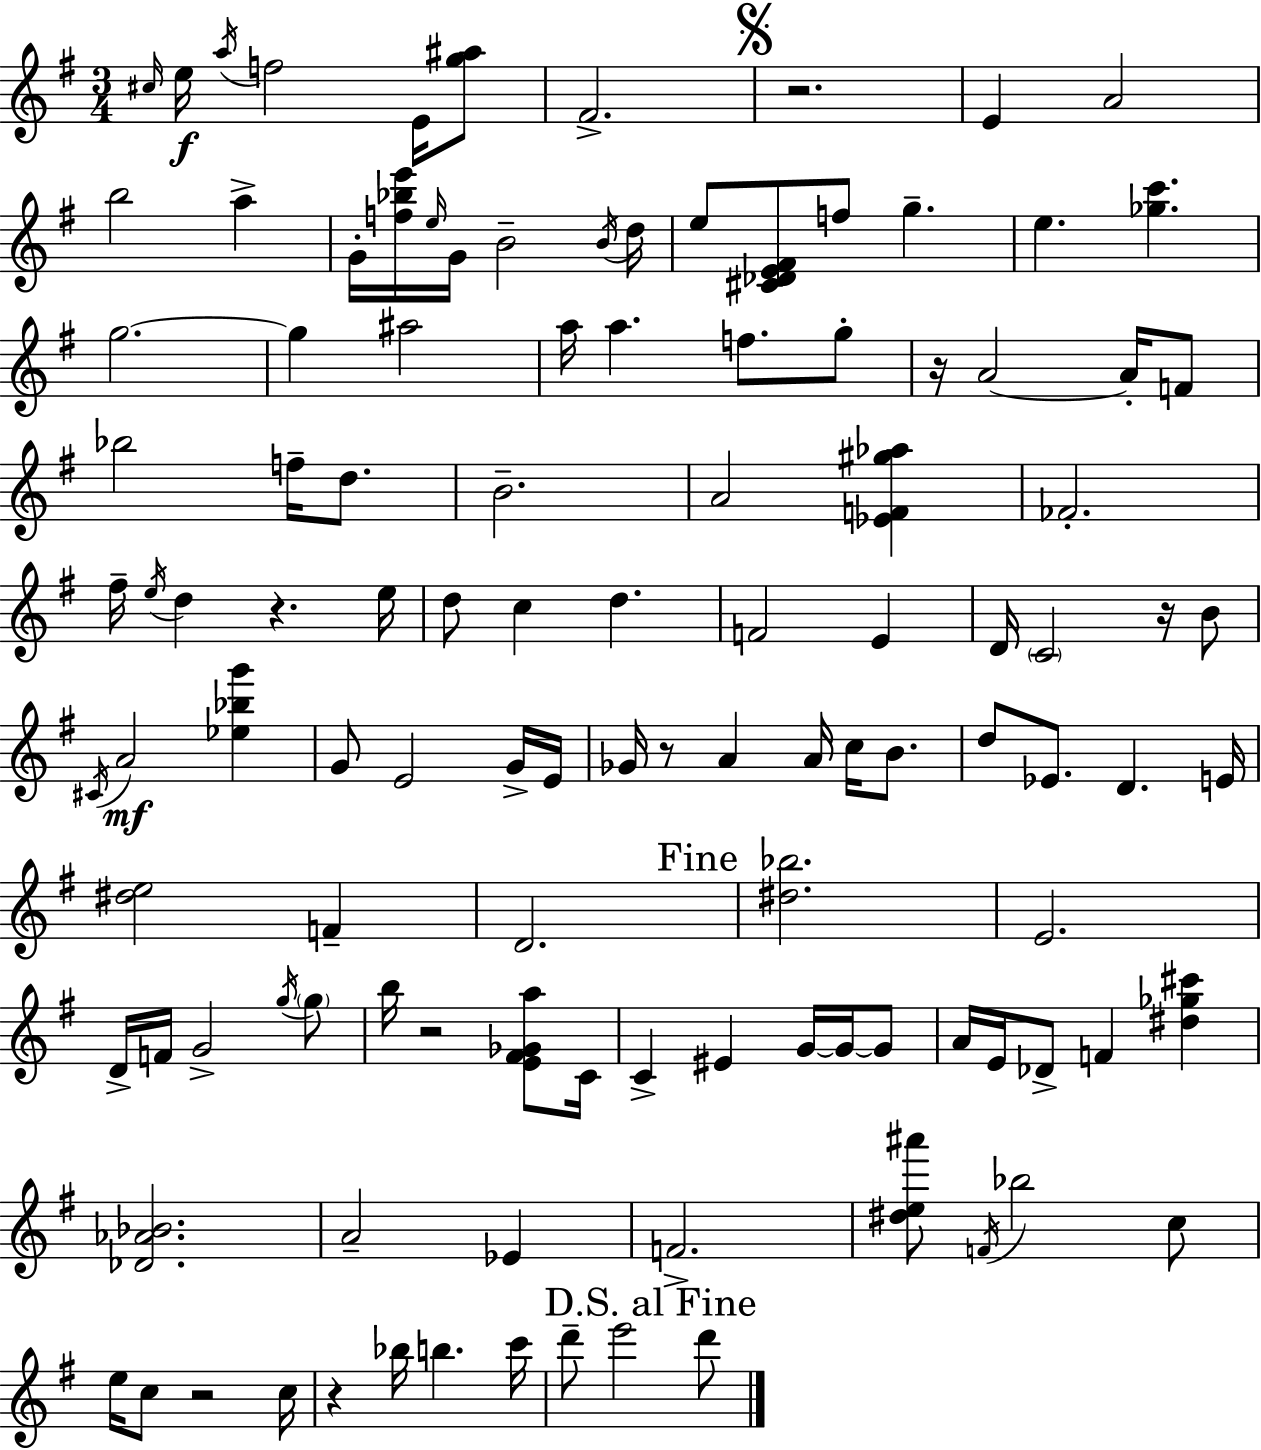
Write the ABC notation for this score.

X:1
T:
M:3/4
L:1/8
K:G
{^c/2} !f!e/2 {/a/2} =f4 E/2 [g^a] | !accent!F6 !segno!| z6 | E2 A4 |
b4 !accent!a2 | .G/2 [=f_be']/2 {e/2} G/2 !tenuto!=B4 {/=B/2} d/2 | e [^C_DEF] =f !tenuto!g3 | e3 [_gc']3 |
g6- | g2 ^a4 | a/2 a3 =f3/2 .g | z/2 A4- .A/2 =F |
_b4 !tenuto!=f/2 d3/2 | !tenuto!B6 | A4 [_E=F^g_a]2 | ._F6 |
!tenuto!f/2 {/e/2} d2 z3 e/2 | d c2 d3 | =F4 E2 | D/2 C4 z/2 B |
{/^C/2} !mf!A4 [_e_bg']2 | G E4 !accent!G/2 E/2 | _G/2 z A2 A/2 c/2 B3/2 | d _E3/2 D3 =E/2 |
[^de]4 !tenuto!=F2 | D6 "^Fine"| [^d_b]6 | E6 |
!accent!D/2 =F/2 !accent!G4 {/g/2} g | b/2 z4 [EF_Ga] C/2 | !accent!C2 ^E2 G/2- G/2- G | A/2 E/2 !accent!_D =F2 [^d_g^c']2 |
[_D_A_B]6 | !tenuto!A4 _E2 | !accent!=F6 | [^de^a'] {/=F/2} _b4 c |
e/2 c z4 c/2 | z2 _b/2 =b3 c'/2 | !tenuto!d' e'4 d' "^D.S. al Fine"|]